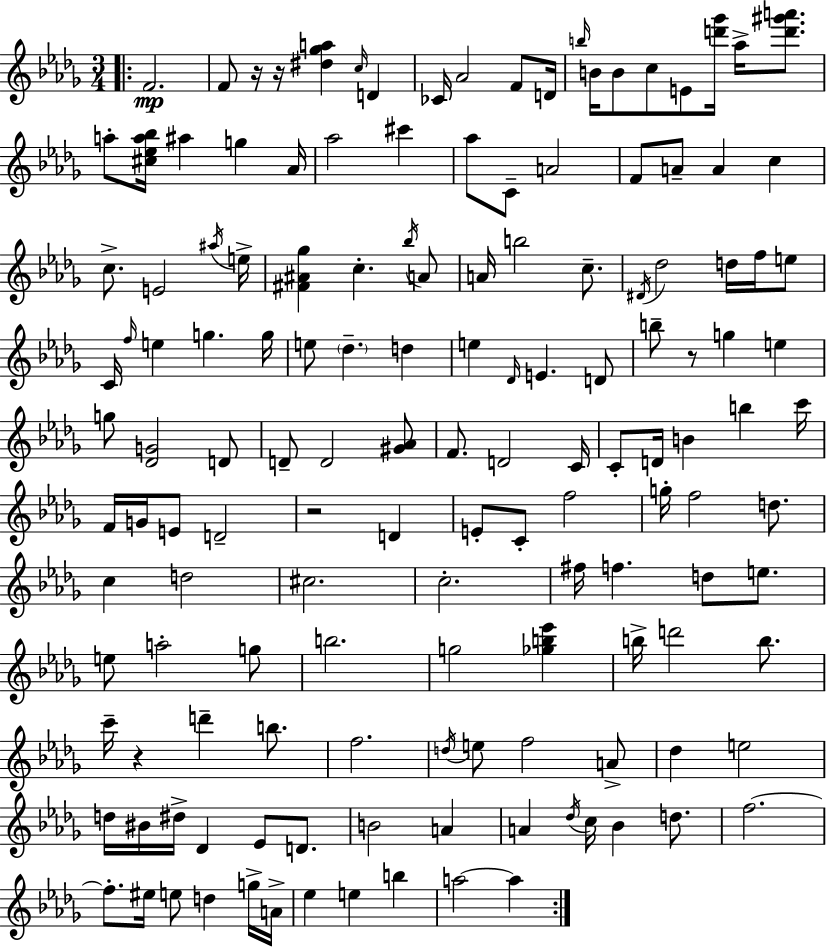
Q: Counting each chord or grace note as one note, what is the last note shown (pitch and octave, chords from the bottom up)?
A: A5